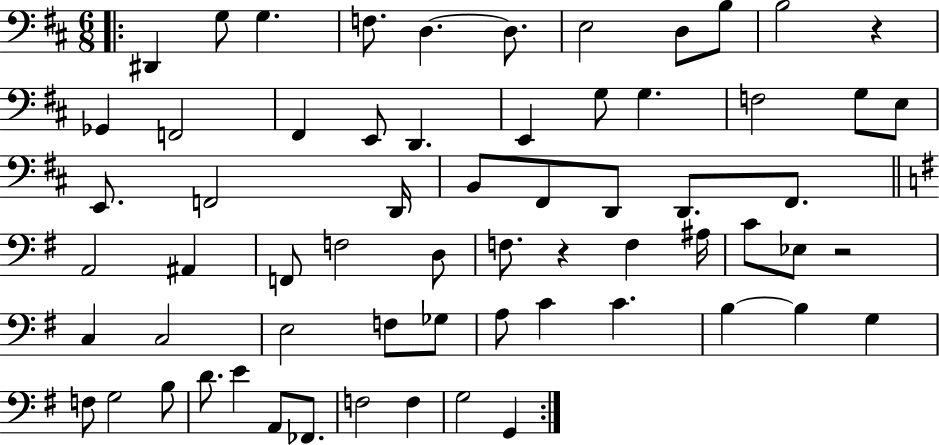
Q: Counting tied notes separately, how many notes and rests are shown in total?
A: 64